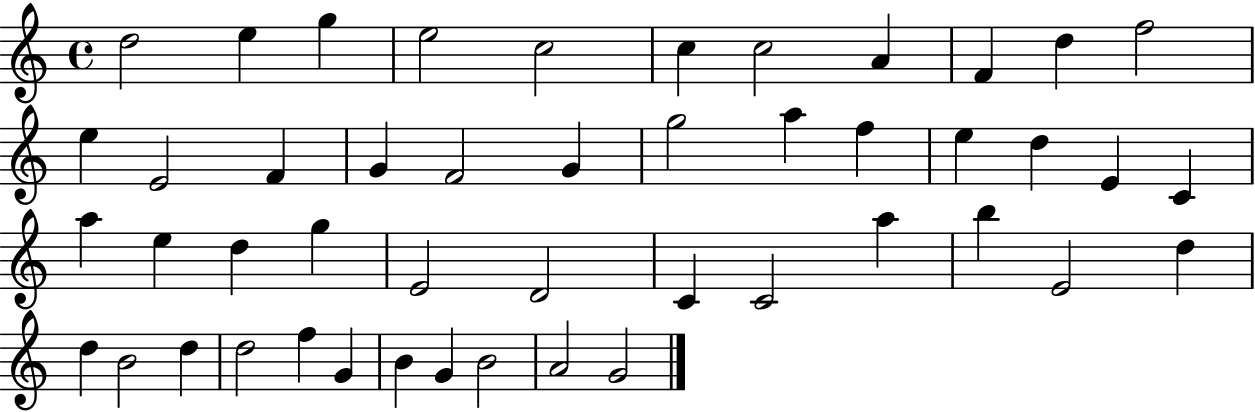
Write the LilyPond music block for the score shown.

{
  \clef treble
  \time 4/4
  \defaultTimeSignature
  \key c \major
  d''2 e''4 g''4 | e''2 c''2 | c''4 c''2 a'4 | f'4 d''4 f''2 | \break e''4 e'2 f'4 | g'4 f'2 g'4 | g''2 a''4 f''4 | e''4 d''4 e'4 c'4 | \break a''4 e''4 d''4 g''4 | e'2 d'2 | c'4 c'2 a''4 | b''4 e'2 d''4 | \break d''4 b'2 d''4 | d''2 f''4 g'4 | b'4 g'4 b'2 | a'2 g'2 | \break \bar "|."
}